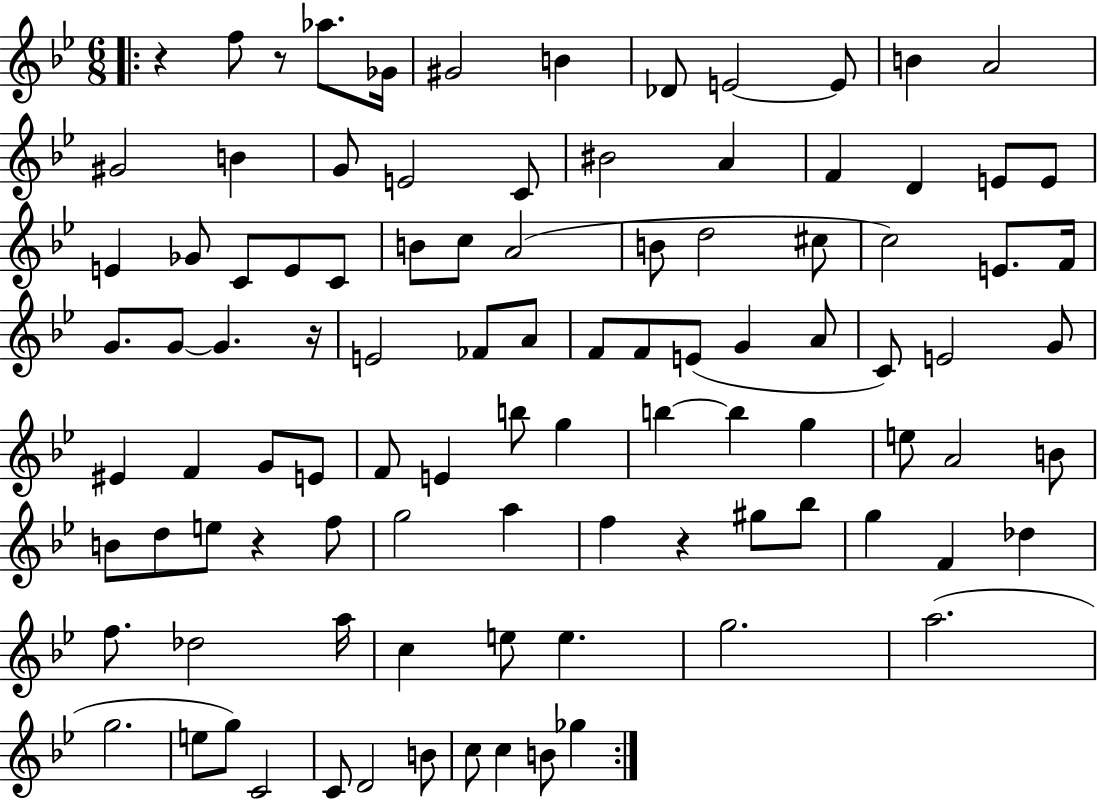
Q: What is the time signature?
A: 6/8